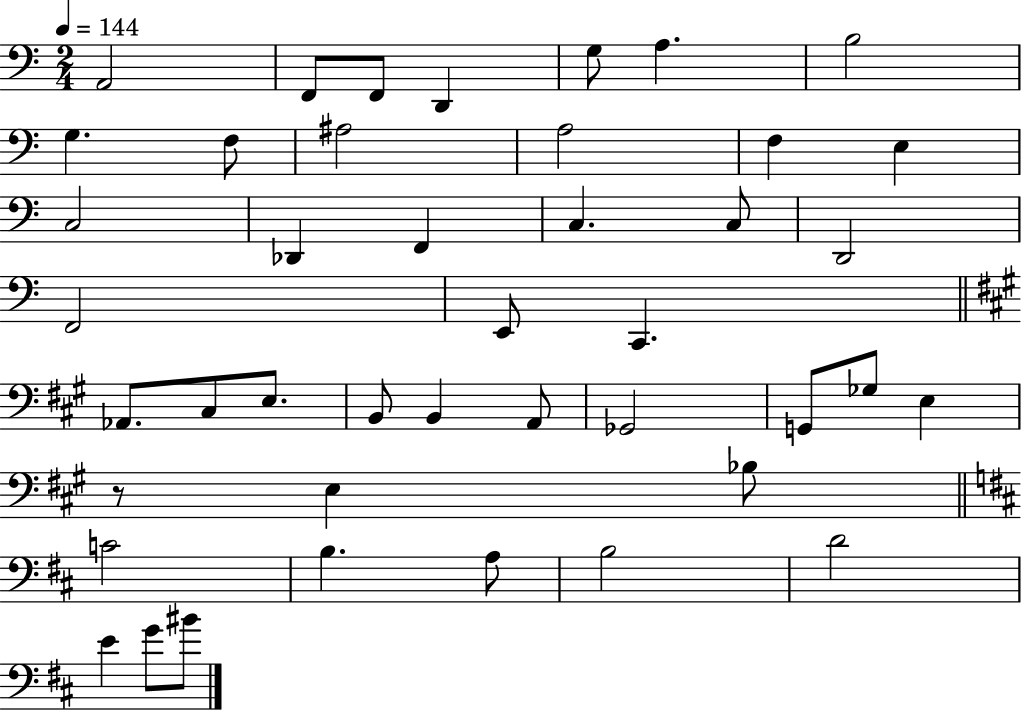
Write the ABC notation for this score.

X:1
T:
M:2/4
L:1/8
Q:1/4=144
K:C clef=bass
A,,4 | F,, F,, D,,2 | G, A,3 | B,4 |
G,3 F, | ^A,4 | A,4 | F,2 E,2 |
C,4 | _D,,2 F,,2 | C,3 C, | D,,4 |
F,,4 | E,, C,,3 ||
K:A clef=bass
_A,,3/2 C, E,3/2 | B,, B,,2 A,, | _G,,4 | =G,, _G, E,2 |
z E,2 _B, ||
K:D clef=bass
=C4 | B,3 A, | B,4 | D4 |
E2 G ^B |]